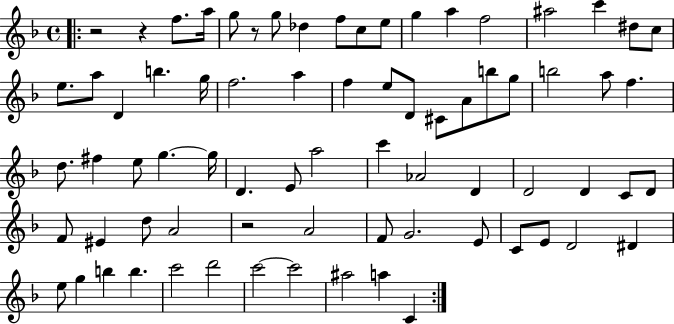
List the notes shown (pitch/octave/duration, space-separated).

R/h R/q F5/e. A5/s G5/e R/e G5/e Db5/q F5/e C5/e E5/e G5/q A5/q F5/h A#5/h C6/q D#5/e C5/e E5/e. A5/e D4/q B5/q. G5/s F5/h. A5/q F5/q E5/e D4/e C#4/e A4/e B5/e G5/e B5/h A5/e F5/q. D5/e. F#5/q E5/e G5/q. G5/s D4/q. E4/e A5/h C6/q Ab4/h D4/q D4/h D4/q C4/e D4/e F4/e E#4/q D5/e A4/h R/h A4/h F4/e G4/h. E4/e C4/e E4/e D4/h D#4/q E5/e G5/q B5/q B5/q. C6/h D6/h C6/h C6/h A#5/h A5/q C4/q